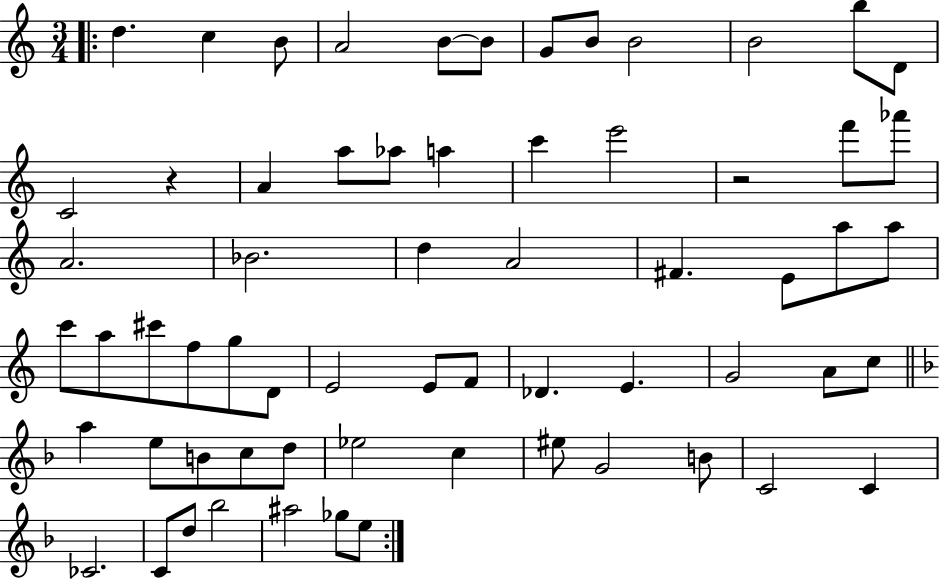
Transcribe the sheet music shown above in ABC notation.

X:1
T:
M:3/4
L:1/8
K:C
|: d3 c2 B | A4 B- B | G B B4 | B4 b D |
C4 z2 | A2 a _a =a2 | c'2 e'4 | z4 f' _a' |
A6 | _B6 | d2 A4 | ^F3 E a a |
c' a ^c' f g D | E4 E F | _D3 E3 | G4 A c ||
K:Dm
a2 e =B c d | _e4 c2 | ^e G4 =B | C4 C2 |
_C6 | C d b4 | ^a4 _g e :|